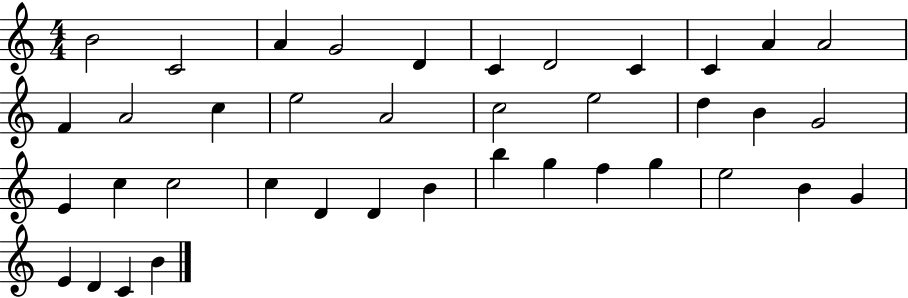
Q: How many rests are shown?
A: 0